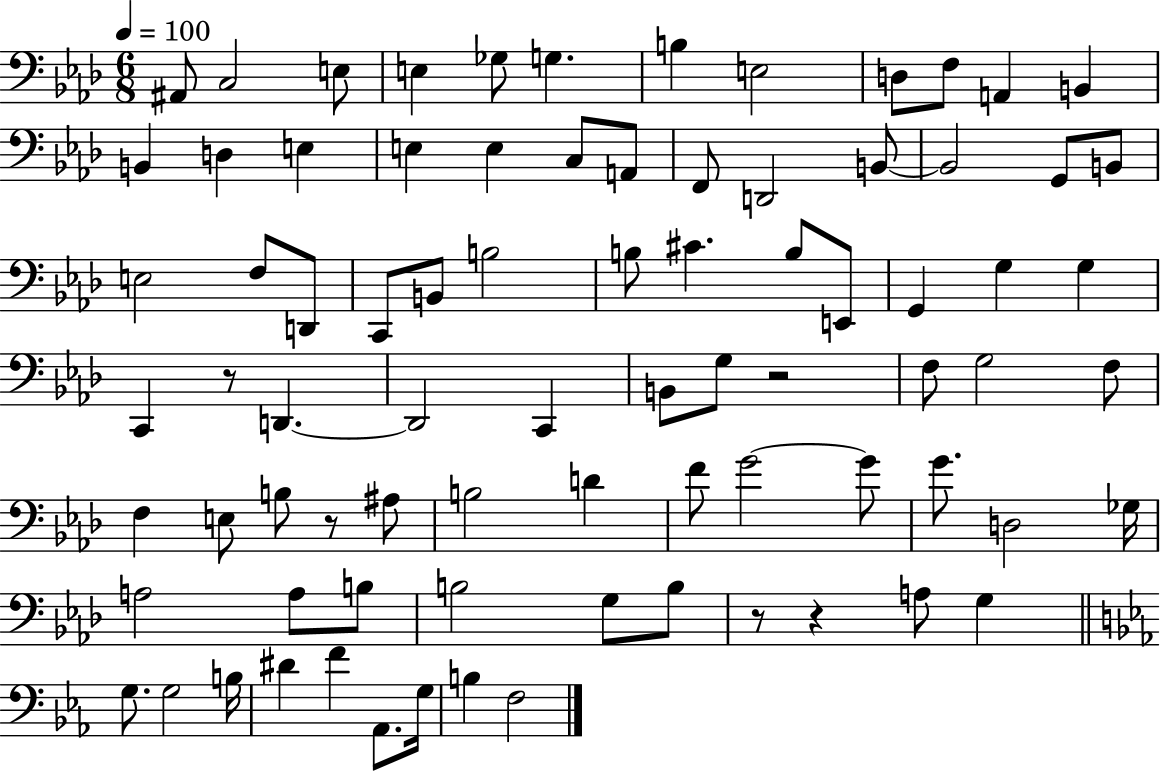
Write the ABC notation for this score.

X:1
T:
M:6/8
L:1/8
Q:1/4=100
K:Ab clef=bass
^A,, C,4 =E, | =E,2 _G, =G,3 | =B,2 =E,4 | =D, F, =A,,2 =B,,2 |
=B,,2 =D,2 =E,2 | =E,2 =E,2 C, =A,, | F,, =D,,4 =B,,- | =B,,4 G,, =B,, |
=E,4 F, =D,, | C,, =B,, =B,4 | =B, ^C3 =B, =E,, | G,,2 G,2 G,2 |
C,,2 z =D,,3- | =D,,4 C,,2 | =B,, G, z4 | F, G,4 F, |
F,2 =E, =B, z ^A, | =B,4 =D2 | F G4- G | G3/2 =D,4 _G,/2 |
=A,4 =A, =B, | =B,4 G, =B, | z z2 =A, G,2 ||
K:Eb clef=bass
G,3/2 G,4 =B,/2 | ^D2 F2 A,,3/2 G,/2 | =B,2 F,4 |]